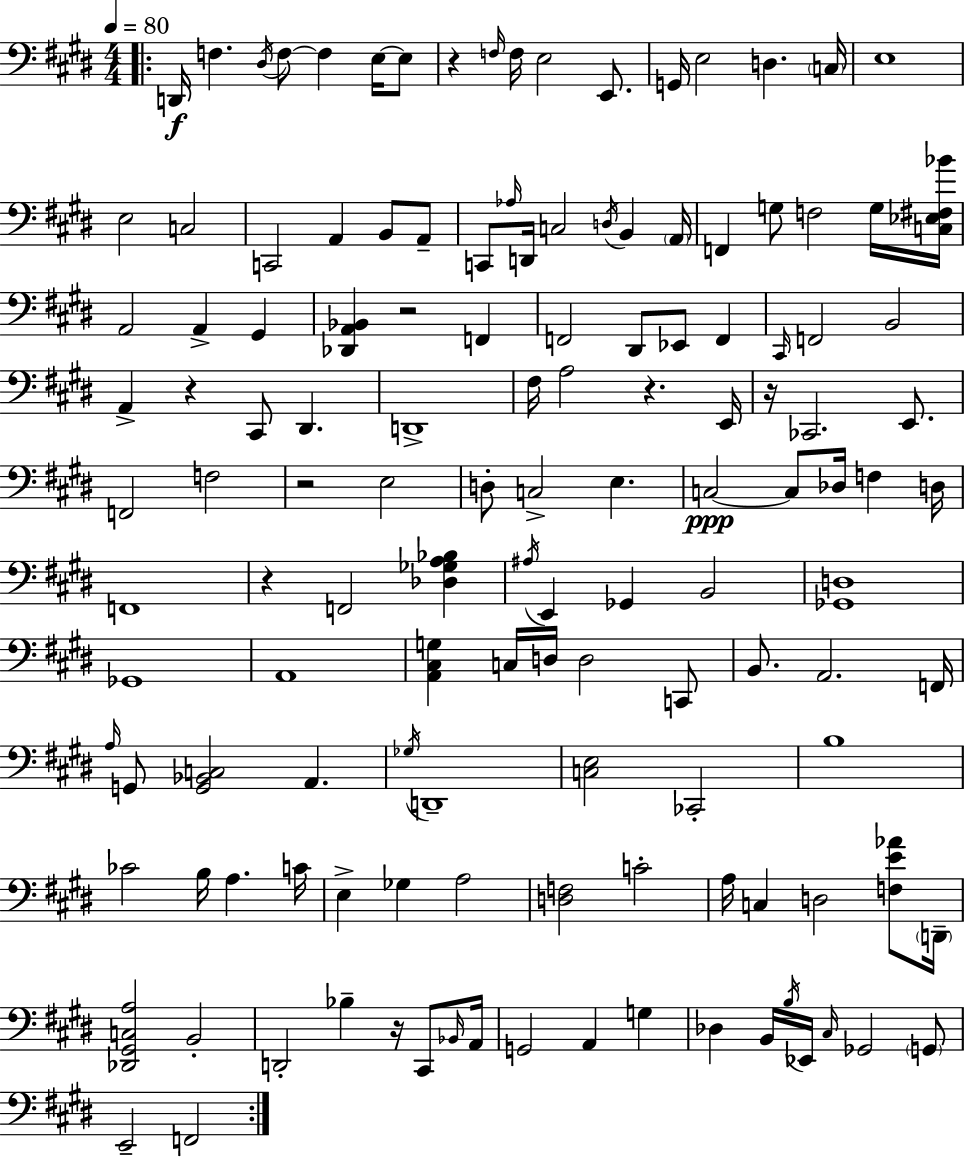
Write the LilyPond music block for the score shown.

{
  \clef bass
  \numericTimeSignature
  \time 4/4
  \key e \major
  \tempo 4 = 80
  \repeat volta 2 { \bar ".|:" d,16\f f4. \acciaccatura { dis16 } f8~ f4 e16~ e8 | r4 \grace { f16 } f16 e2 e,8. | g,16 e2 d4. \parenthesize c16 | e1 | \break e2 c2 | c,2 a,4 b,8 a,8-- | c,8 \grace { aes16 } d,16 c2 \acciaccatura { d16 } b,4 \parenthesize a,16 | f,4 g8 f2 g16 <c ees fis bes'>16 | \break a,2 a,4-> gis,4 | <des, a, bes,>4 r2 f,4 | f,2 dis,8 ees,8 f,4 | \grace { cis,16 } f,2 b,2 | \break a,4-> r4 cis,8 dis,4. | d,1-> | fis16 a2 r4. e,16 | r16 ces,2. e,8. | \break f,2 f2 | r2 e2 | d8-. c2-> e4. | c2~\ppp c8 des16 f4 d16 | \break f,1 | r4 f,2 <des ges a bes>4 | \acciaccatura { ais16 } e,4 ges,4 b,2 | <ges, d>1 | \break ges,1 | a,1 | <a, cis g>4 c16 d16 d2 c,8 | b,8. a,2. f,16 | \break \grace { a16 } g,8 <g, bes, c>2 a,4. | \acciaccatura { ges16 } d,1-- | <c e>2 ces,2-. | b1 | \break ces'2 b16 a4. c'16 | e4-> ges4 a2 | <d f>2 c'2-. | a16 c4 d2 <f e' aes'>8 \parenthesize d,16-- | \break <des, gis, c a>2 b,2-. | d,2-. bes4-- r16 cis,8 \grace { bes,16 } a,16 | g,2 a,4 g4 | des4 b,16 \acciaccatura { b16 } ees,16 \grace { cis16 } ges,2 \parenthesize g,8 | \break e,2-- f,2 | }
}